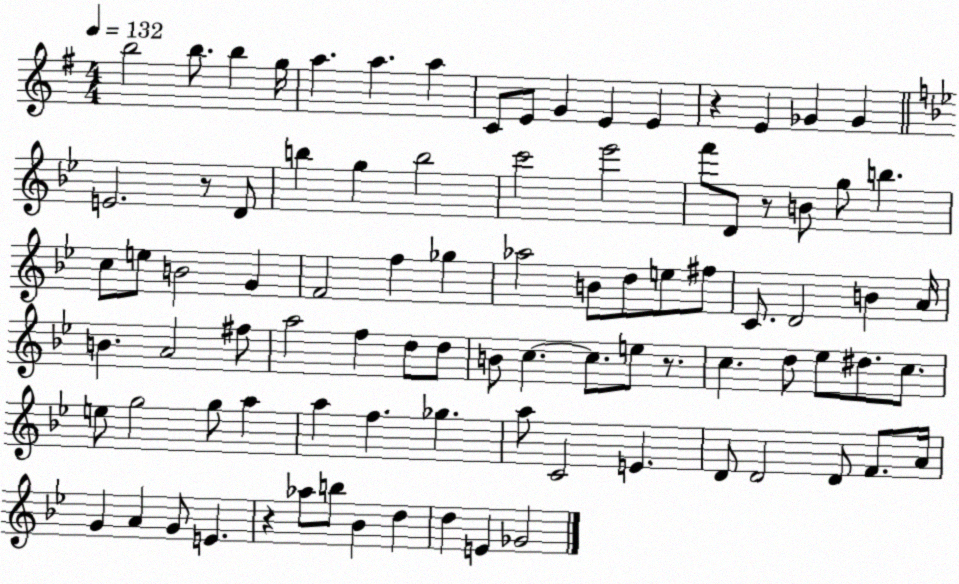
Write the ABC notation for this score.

X:1
T:
M:4/4
L:1/8
Q:1/4=132
K:G
b4 b3/2 b2 g/2 | a3 a3 a2 | C E G2 E2 E2 | z2 E2 _G2 _G2 ||
K:Gm
=E6 z D | =b2 g2 =b4 | c'4 e'4 | f' D z =B g =b3 |
c =e =B4 G2 | F4 f2 _g2 | _a4 =B d =e ^f | C3/2 D4 =B2 A/2 |
=B3 A4 ^f | a4 f2 d d | =B c3- c3/2 =e z3/2 | c3 d e ^d3/2 c3/2 |
=e g4 g a2 | a2 f3 _g3 | a C4 =E3 | D D4 D F3/2 A/2 |
G2 A2 G =E3 | z2 _a =b _B2 d2 | d2 =E2 _G4 |]